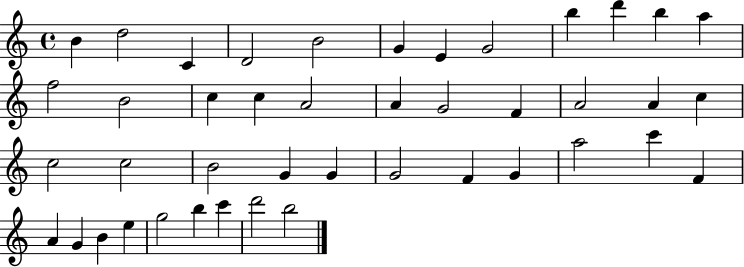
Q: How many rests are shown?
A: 0